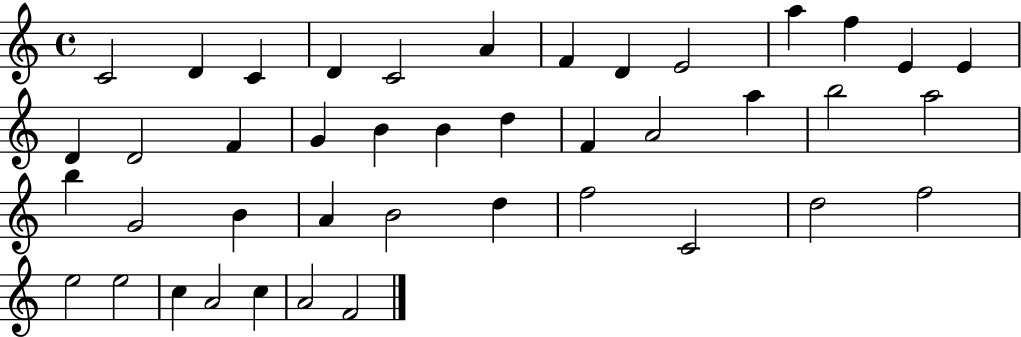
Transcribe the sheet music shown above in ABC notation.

X:1
T:
M:C
L:1/8
K:C
C4 D2 C2 | D2 C4 A2 | F2 D2 E4 | a2 f2 E2 E2 |
D2 D4 F2 | G2 B2 B2 d2 | F2 A4 a2 | b4 a4 |
b2 G4 B2 | A2 B4 d2 | f4 C4 | d4 f4 |
e4 e4 | c2 A4 c2 | A4 F4 |]